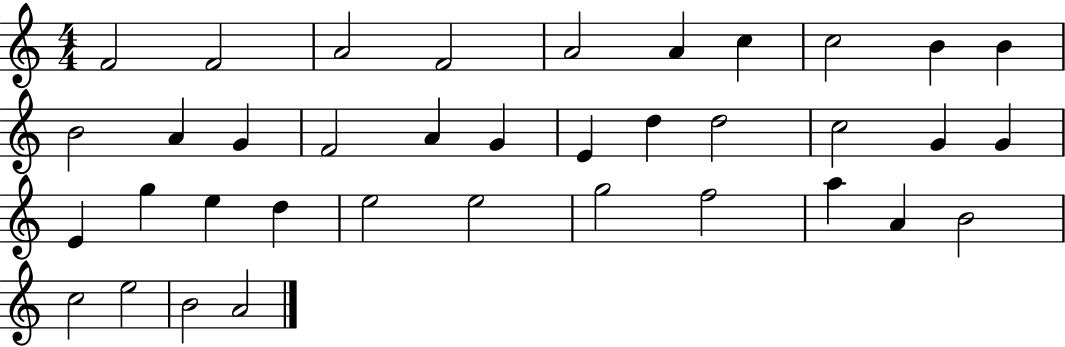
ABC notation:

X:1
T:
M:4/4
L:1/8
K:C
F4 F4 | A4 F4 | A4 A2 c2 | c4 B2 B2 |
B4 A2 G2 | F4 A2 G2 | E2 d2 d4 | c4 G2 G2 |
E2 g2 e2 d2 | e4 e4 | g4 f4 | a2 A2 B4 |
c4 e4 | B4 A4 |]